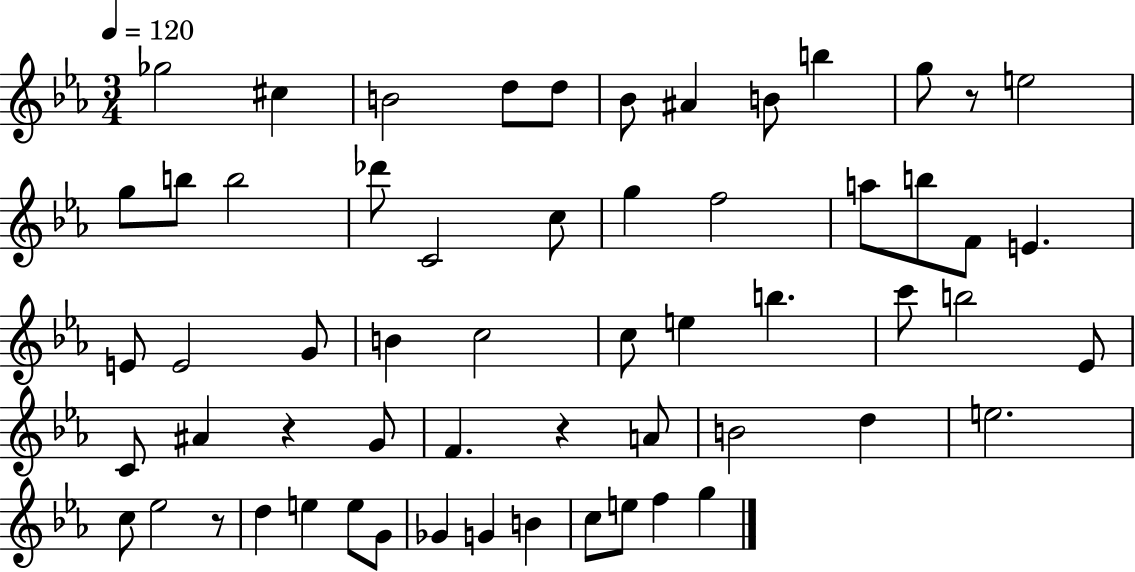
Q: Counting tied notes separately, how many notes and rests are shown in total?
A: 59